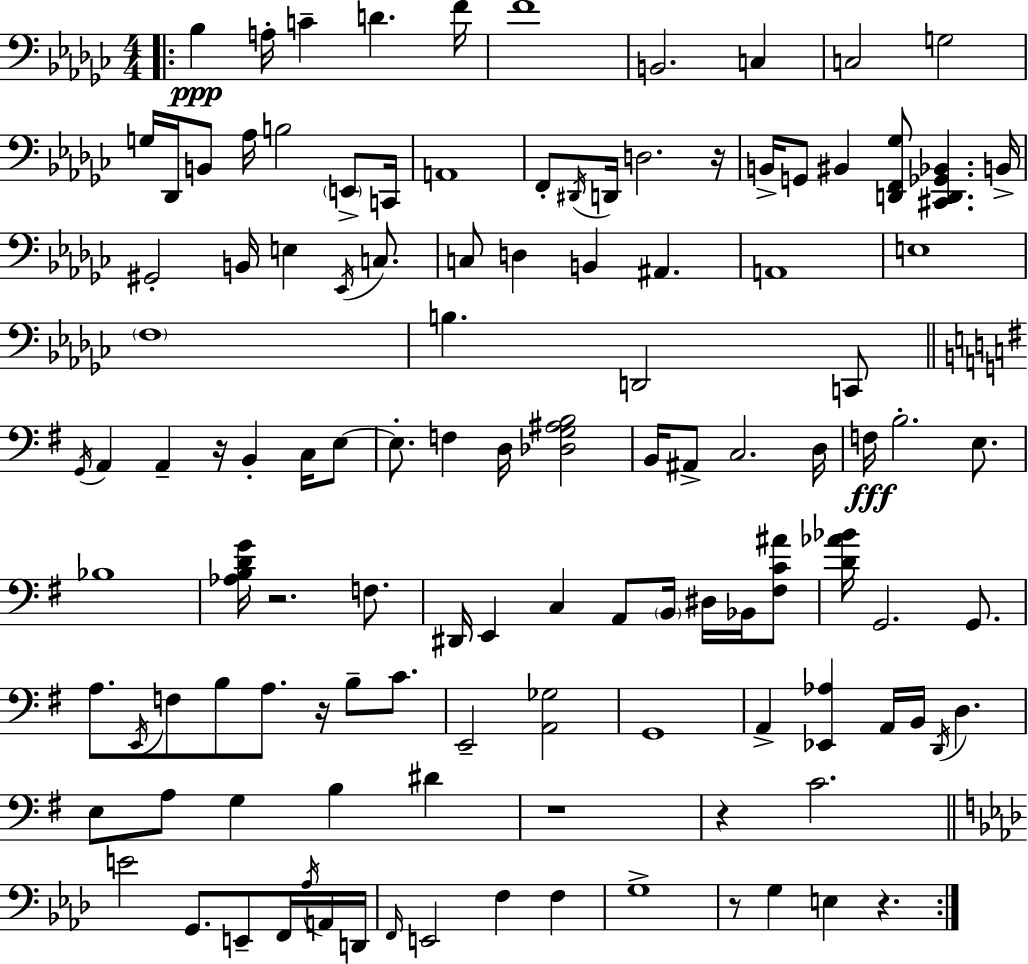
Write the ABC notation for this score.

X:1
T:
M:4/4
L:1/8
K:Ebm clef=bass
|: !ppp!B,2 .=A,/2 !tenuto!=C2 =D3 F/2 | F8 | =B,,6 =C,2 | =C,4 =G,4 |
=G,/2 D,,/2 =B,, A,/2 =B,4 !accent!=E,, =C,,/2 | =A,,8 | .F,, {/^D,,/2} =D,,/2 =D,6 z/2 | !accent!=B,,/2 =G,, ^B,,2 [=D,,F,,_G,] [^C,,=D,,_G,,_B,,]3 !accent!=B,,/2 |
.^G,,4 =B,,/2 =E,2 {/_E,,/2} =C,3/2 | =C, =D,2 =B,,2 ^A,,3 | =A,,8 | =E,8 |
F,8 | =B,3 =D,,4 =C,, ||
K:G clef=bass
{/G,,/2} A,,2 !tenuto!A,,2 z/2 .B,,2 C,/2 E,- | .E,3/2 =F,2 D,/2 [_D,G,^A,B,]4 | B,,/2 !accent!^A,, C,6 D,/2 | !fff!=F,/2 .B,6 E,3/2 |
_B,8 | [_A,B,DG]/2 z6 =F,3/2 | ^D,,/2 E,,2 C,2 A,, B,,/2 ^D,/2 _B,,/2 [F,C^A] | [D_A_B]/2 G,,6 G,,3/2 |
A,3/2 {/E,,/2} =F, B, A,3/2 z/2 !tenuto!B, C3/2 | !tenuto!E,,4 [A,,_G,]4 | G,,8 | !accent!A,,2 [_E,,_A,]2 =A,,/2 B,,/2 {/D,,/2} D,3 |
E, A, G,2 B,2 ^D2 | z8 | z2 C6 ||
K:Ab clef=bass
=E4 G,,3/2 !tenuto!=E,, F,,/2 {/A,/2} =A,,/2 =D,,/2 | {F,,/2} =E,,4 F,2 F,2 | !accent!G,8 | z G,2 =E,2 z3 :|